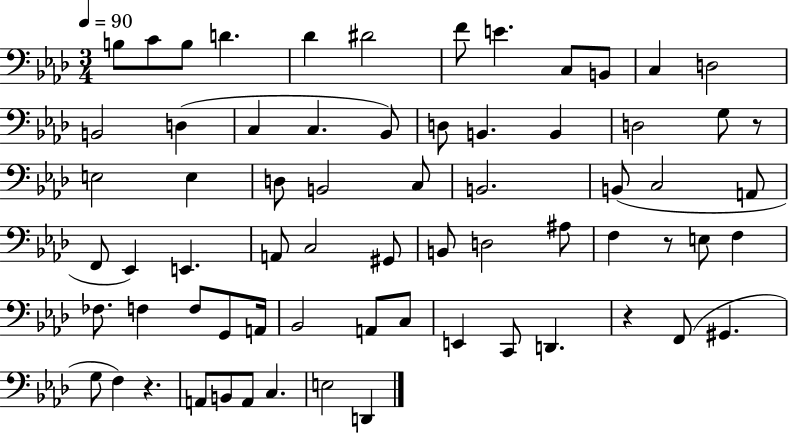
X:1
T:
M:3/4
L:1/8
Q:1/4=90
K:Ab clef=bass
=B, C =B, =D3 | D2 ^D4 | F =E3 C, =B,, | C,2 =D,4 |
=B,,4 (=D,2 | C,2 C,3 B,,) | =D, =B,,3 =B,,2 | =D,4 G, z |
=E,4 =E,2 | =D, =B,,4 C, | =B,,6 | (=B,, C,4 =A,, |
F,, E,,2) =E,,3 | =A,, C,4 ^G,, | =B,, =D,4 ^A, | F,2 z =E, F,2 |
_F,3/2 =F,2 =F, G,, =A,,/2 | B,,4 =A,, C, | =E,,2 C,, =D,,3 | z2 (F,, ^G,,3 |
G, F,2) z3 | =A,, =B,, =A,, C,3 | =E,4 =D,,2 |]